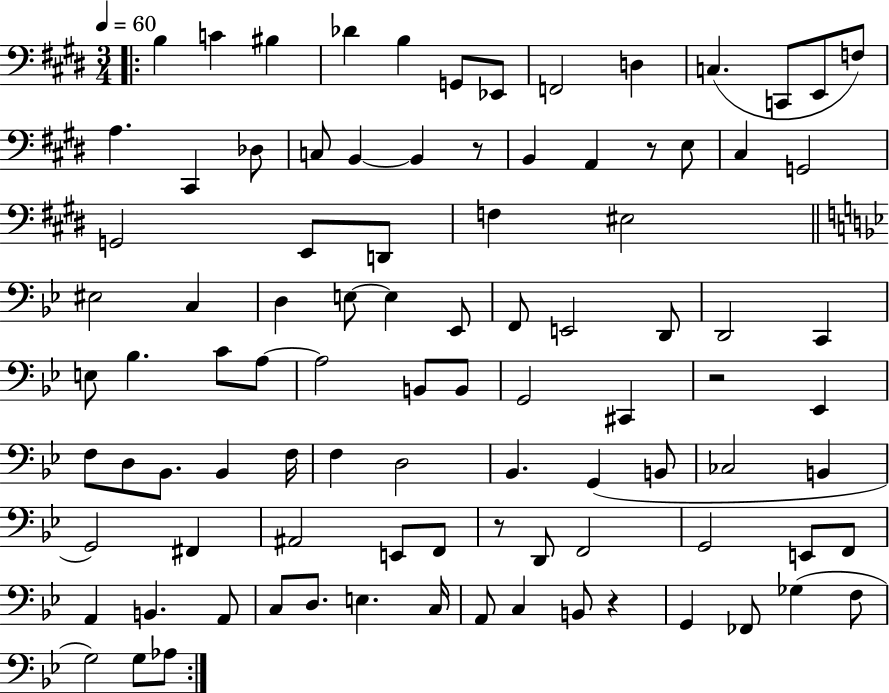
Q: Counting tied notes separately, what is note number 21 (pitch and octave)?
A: A2